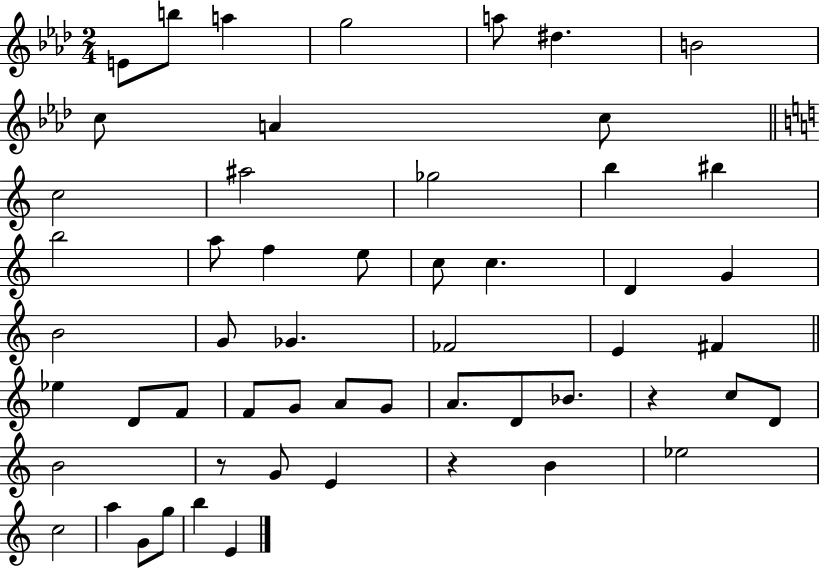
X:1
T:
M:2/4
L:1/8
K:Ab
=E =b =a2 | g4 | =a ^d3 | =B4 |
c =A2 c ||
K:C
c4 | ^a4 | _g4 | b2 ^b2 |
b4 | a f2 e | c c3 | D2 G2 |
B4 | G _G3 | _F4 | E2 ^F2 ||
K:Am
_e2 D F | F G A G | A3/2 D _B3/2 | z2 c D |
B4 | z G E2 | z2 B2 | _e4 |
c4 | a2 G g | b2 E2 |]